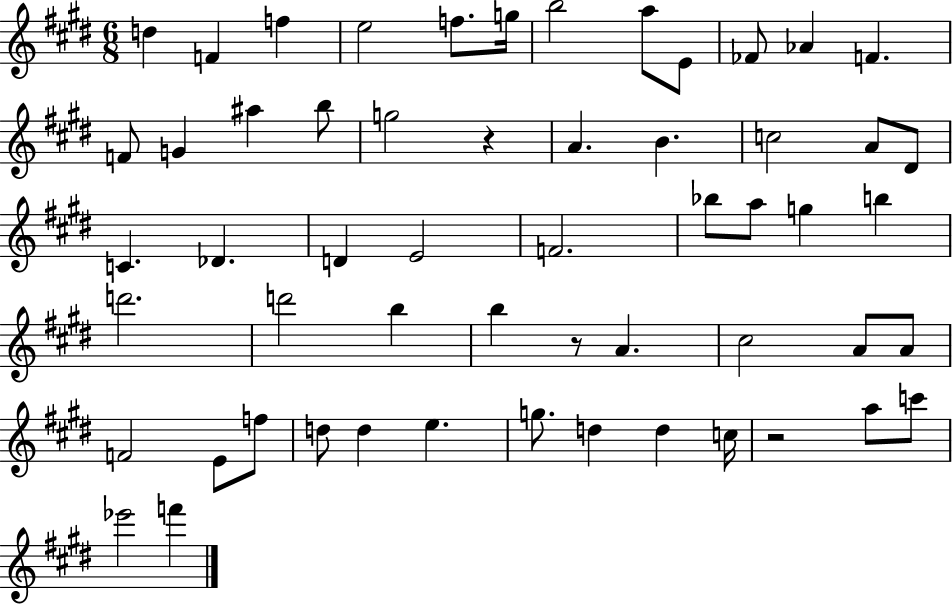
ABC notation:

X:1
T:
M:6/8
L:1/8
K:E
=d2 =F2 =f2 | e4 =f3/2 =g/2 | b4 a E | _F _A2 =F3 |
=F =G2 ^a2 b | =g4 z2 | A3 B3 | =c4 A D |
=C3 _D3 | =D2 E4 | =F6 | _b a =g2 =b2 |
=d'6 | =d'4 b2 | b2 z A3 | c4 A A |
=F4 E =f | =d =d2 e3 | =g3/2 =d2 =d2 =c/2 | z4 a =c' |
_e'4 =f'2 |]